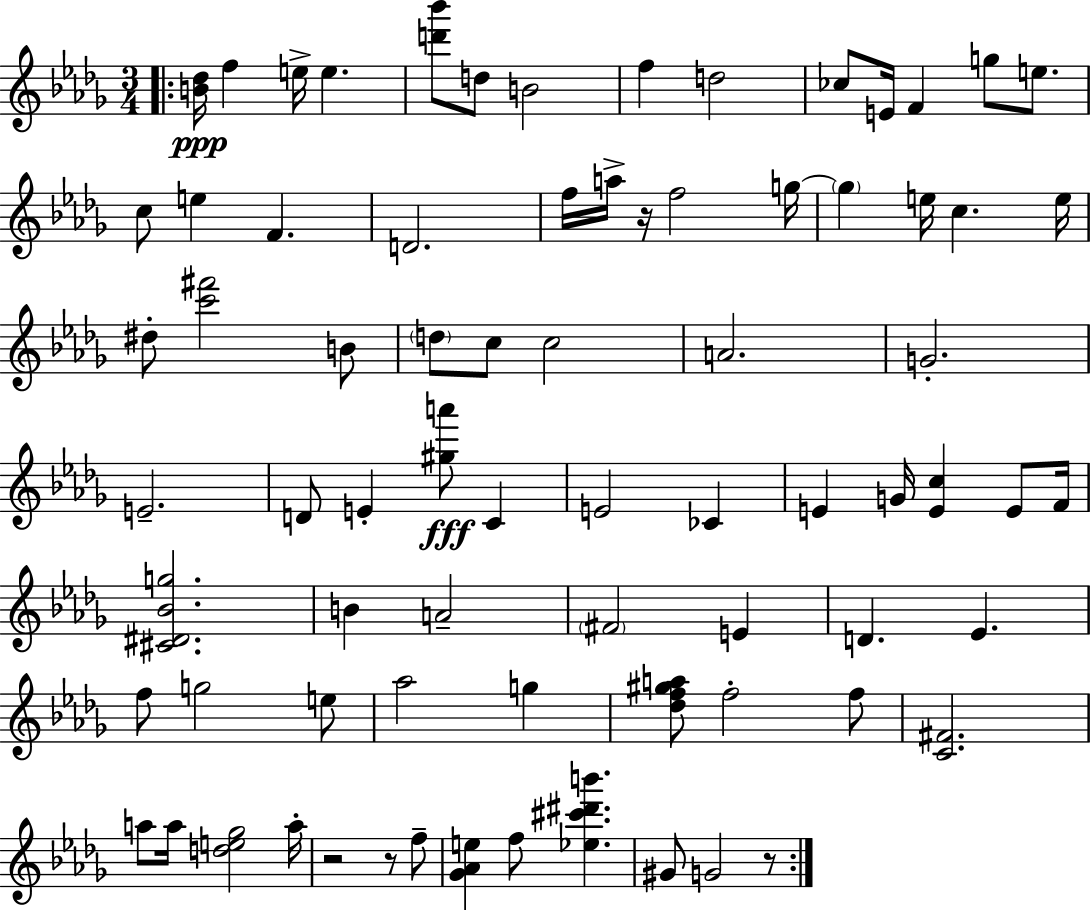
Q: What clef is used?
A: treble